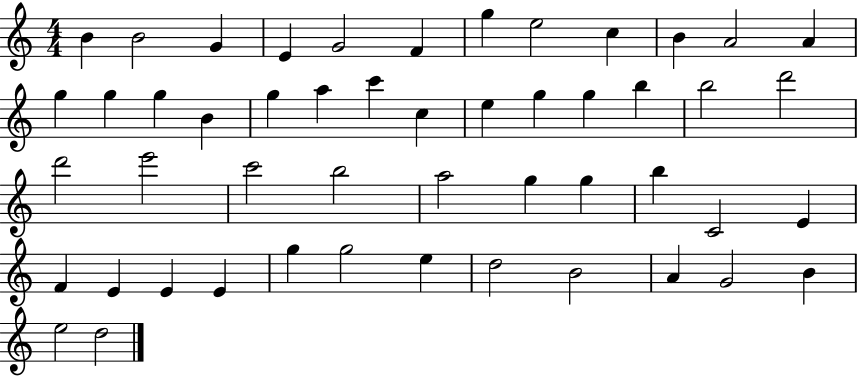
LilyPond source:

{
  \clef treble
  \numericTimeSignature
  \time 4/4
  \key c \major
  b'4 b'2 g'4 | e'4 g'2 f'4 | g''4 e''2 c''4 | b'4 a'2 a'4 | \break g''4 g''4 g''4 b'4 | g''4 a''4 c'''4 c''4 | e''4 g''4 g''4 b''4 | b''2 d'''2 | \break d'''2 e'''2 | c'''2 b''2 | a''2 g''4 g''4 | b''4 c'2 e'4 | \break f'4 e'4 e'4 e'4 | g''4 g''2 e''4 | d''2 b'2 | a'4 g'2 b'4 | \break e''2 d''2 | \bar "|."
}